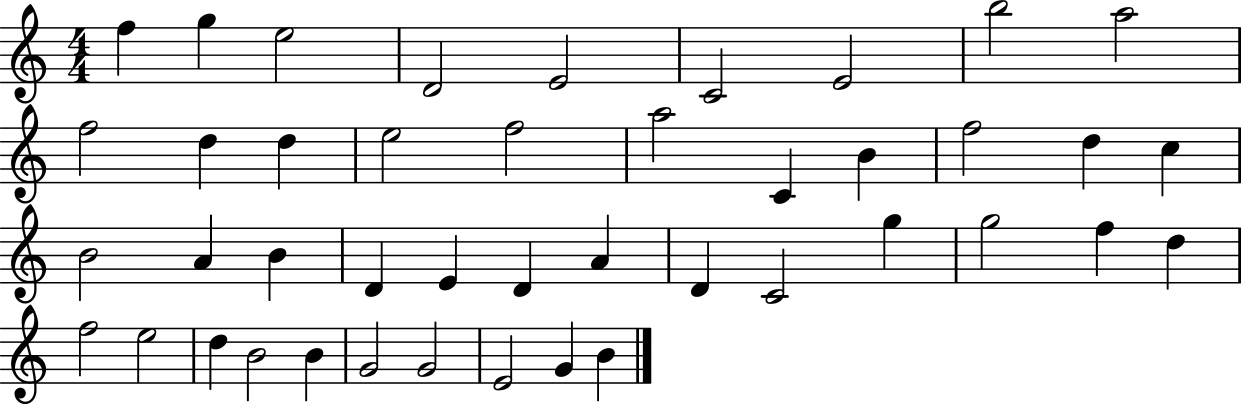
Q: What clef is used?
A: treble